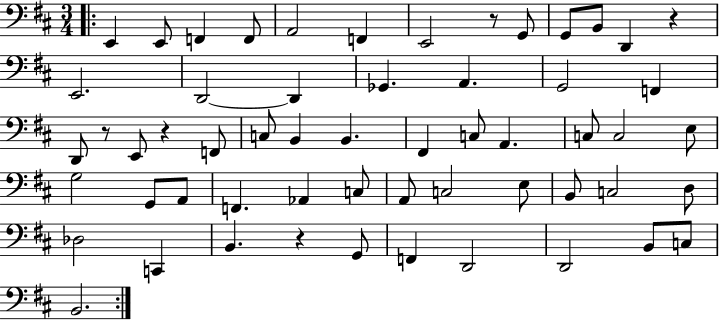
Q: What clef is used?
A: bass